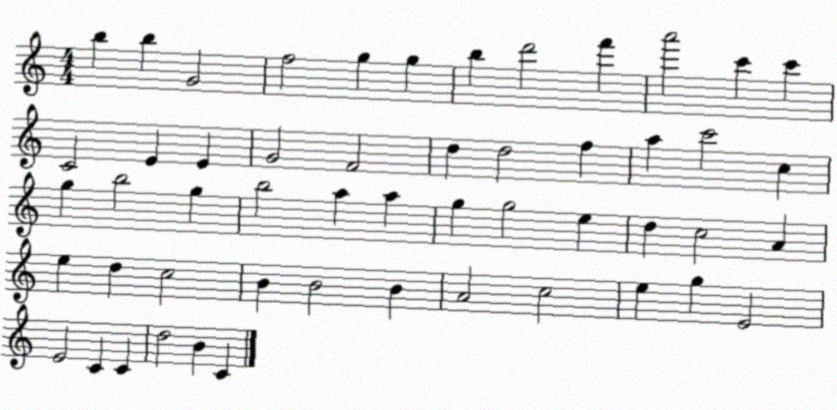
X:1
T:
M:4/4
L:1/8
K:C
b2 b2 G4 | f4 g2 g2 | b2 d'4 f'2 | a'4 c'2 c'2 |
C4 E2 E2 | G4 F4 | d2 d4 f2 | a2 c'4 c2 |
g2 b4 g2 | b4 a2 a2 | g2 g4 e2 | d2 c4 A2 |
e2 d2 c4 | B2 B4 B2 | A4 c4 | e2 g2 E4 |
E4 C2 C2 | d4 B2 C2 |]